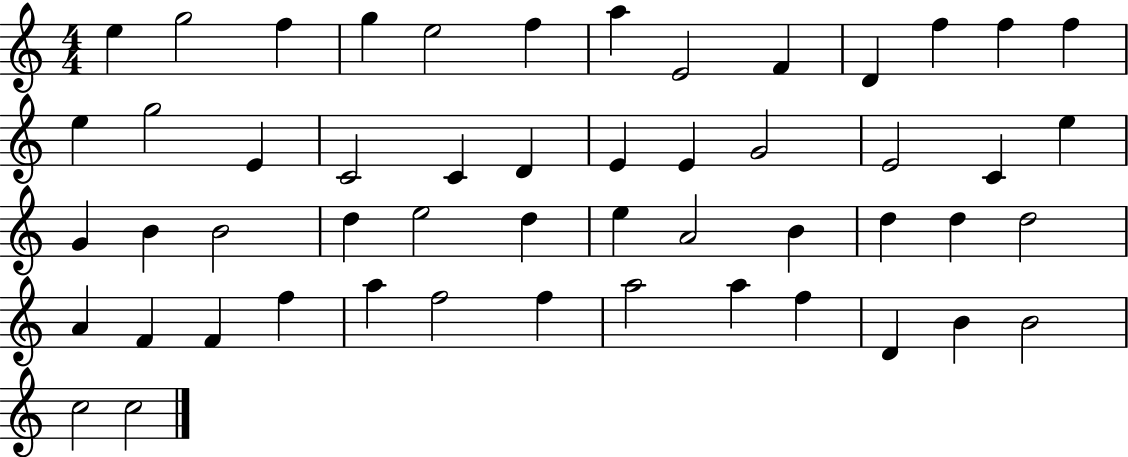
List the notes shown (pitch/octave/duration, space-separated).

E5/q G5/h F5/q G5/q E5/h F5/q A5/q E4/h F4/q D4/q F5/q F5/q F5/q E5/q G5/h E4/q C4/h C4/q D4/q E4/q E4/q G4/h E4/h C4/q E5/q G4/q B4/q B4/h D5/q E5/h D5/q E5/q A4/h B4/q D5/q D5/q D5/h A4/q F4/q F4/q F5/q A5/q F5/h F5/q A5/h A5/q F5/q D4/q B4/q B4/h C5/h C5/h